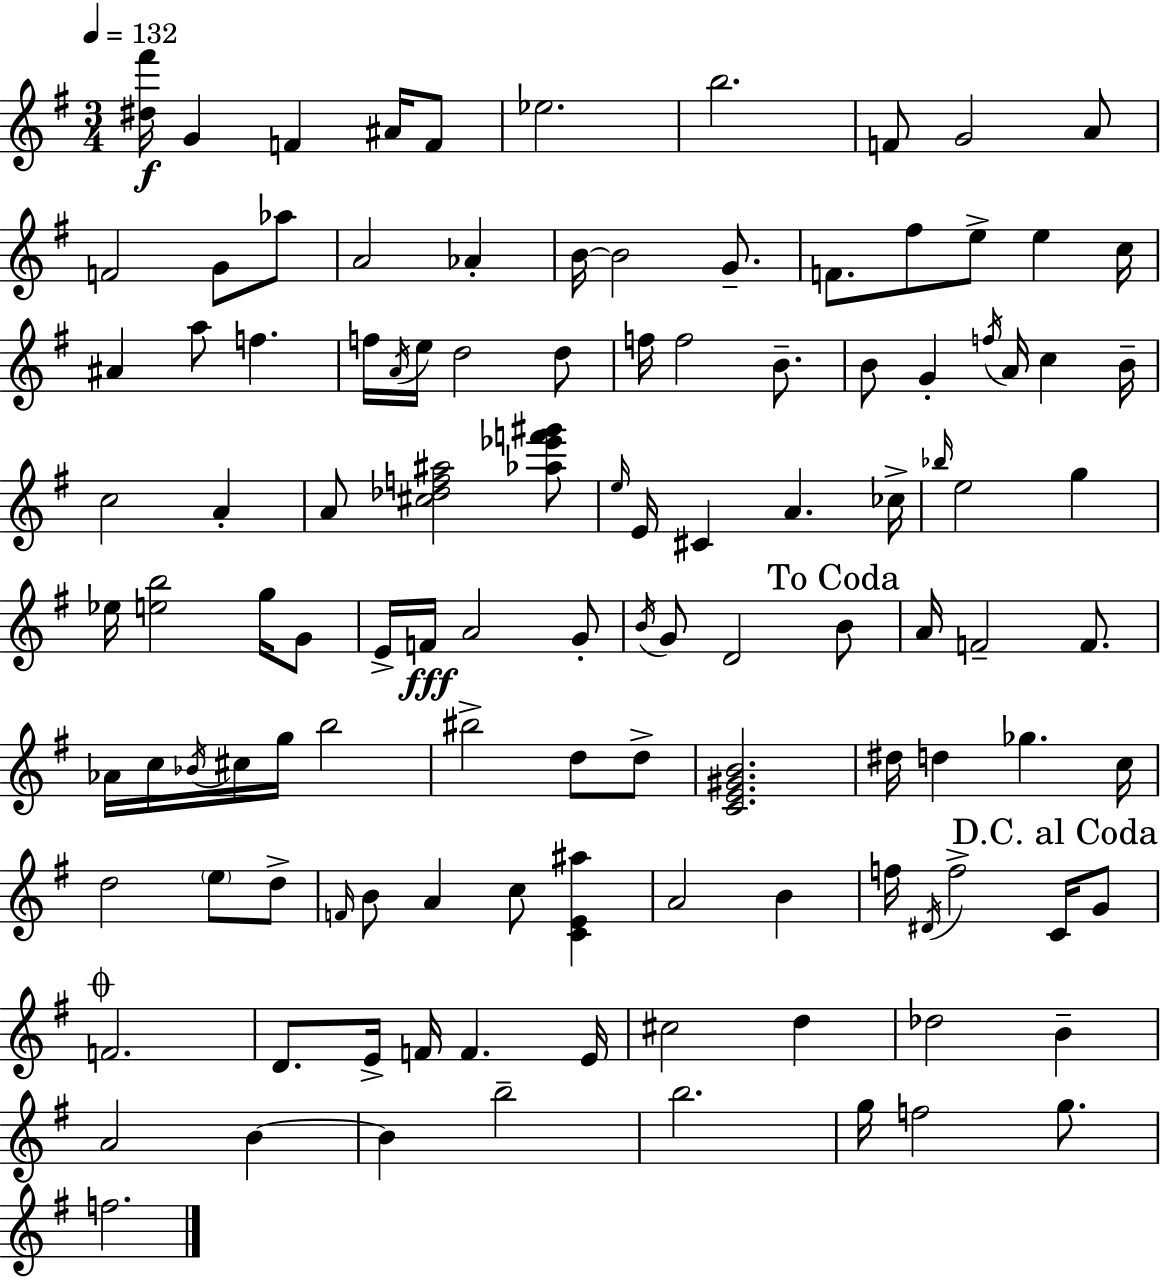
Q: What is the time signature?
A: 3/4